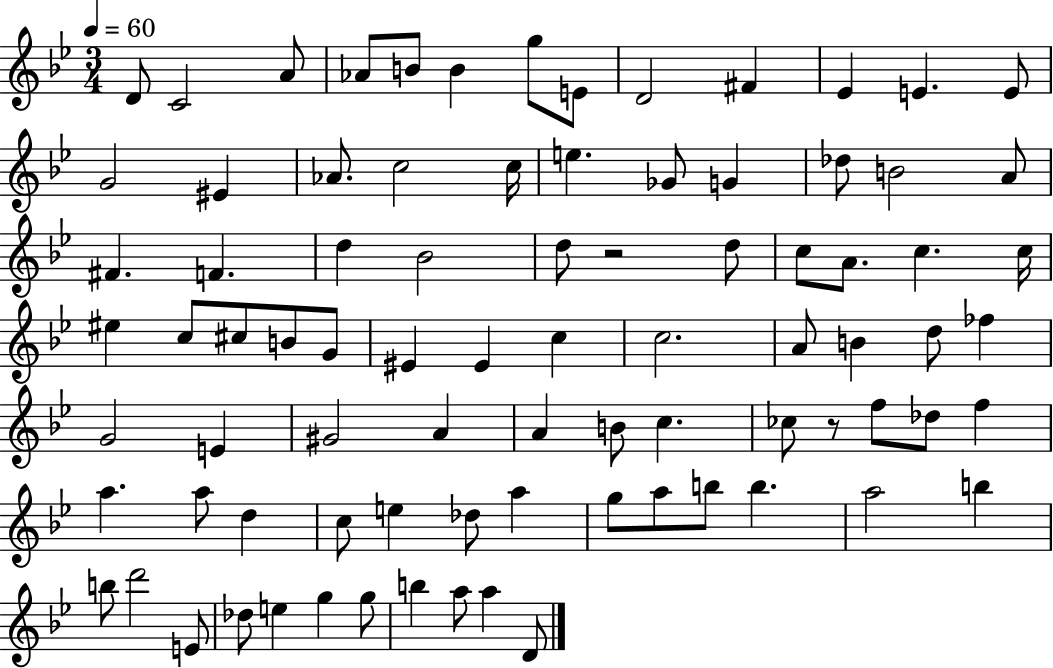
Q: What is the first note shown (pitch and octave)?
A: D4